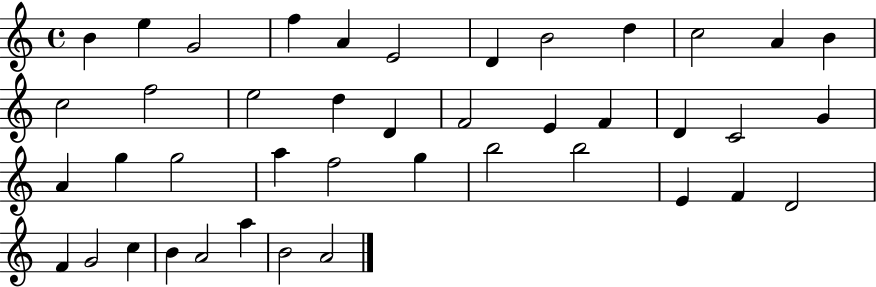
X:1
T:
M:C
L:1/8
K:C
B2 e2 G4 | f2 A2 E4 | D2 B4 d2 | c4 A2 B2 |
c4 f4 | e4 d2 D2 | F4 E2 F2 | D2 C4 G2 |
A2 g2 g4 | a2 f4 g2 | b4 b4 | E2 F2 D4 |
F2 G4 c2 | B2 A4 a2 | B4 A4 |]